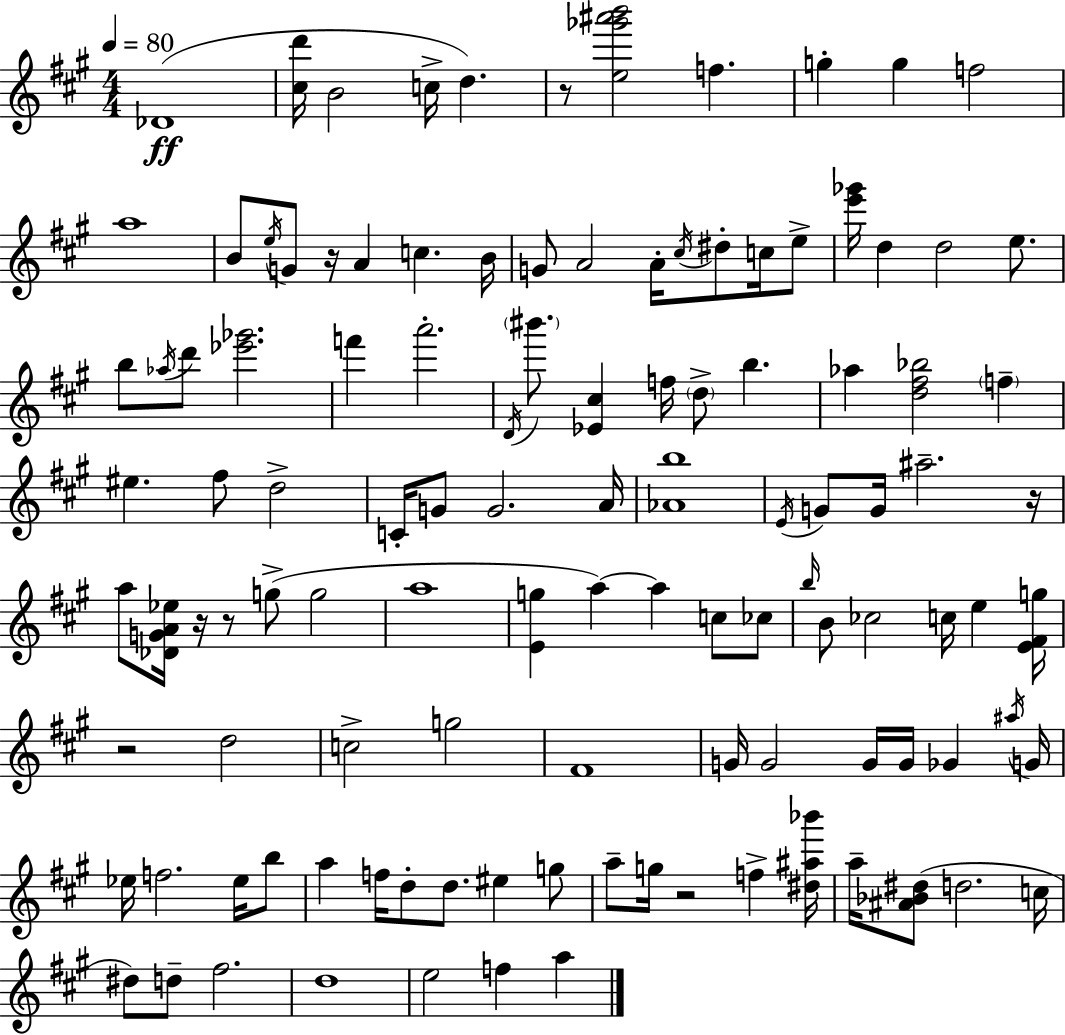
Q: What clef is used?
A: treble